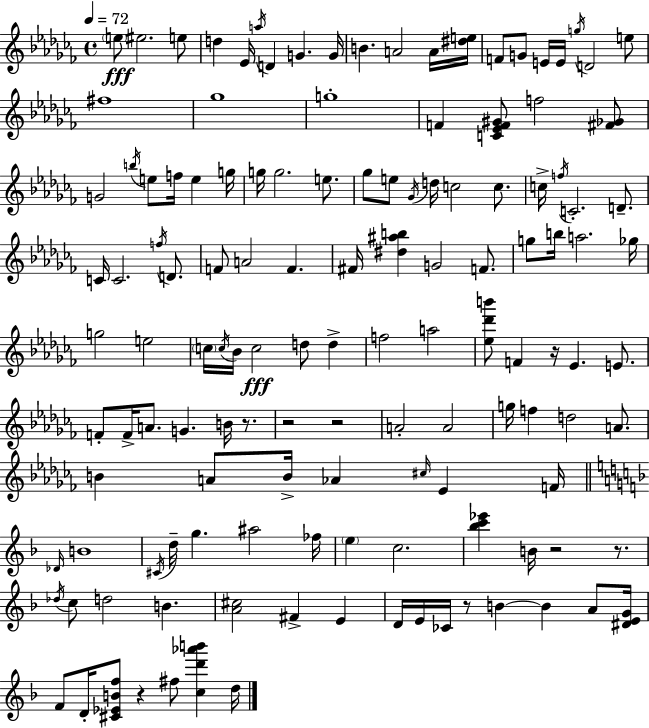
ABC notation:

X:1
T:
M:C
L:1/8
Q:1/4=72
K:Abm
!fff!=e ^e6 =e | =d2 E/2 {/=a/2} =D2 =G3 =G/2 | =B3 =A4 =A/2 [^d=e]/2 | =F =G =E/2 =E/2 {/=g/2} =D4 =e |
^f8 | g8 | .=g8 | =F2 [=CE=F^G] =f4 [^F_G] |
=G4 {/=b/2} =e =f/2 =e2 =g/2 | =g/2 =g6 =e3/2 | g =e {/G/2} =d/2 =c4 =c3/2 | !accent!=c/2 {/=f/2} .=C6 !tenuto!=D3/2 |
=C/2 =C6 {/=f/2} =D3/2 | =F =A4 =F3 | ^F/2 [^d^a=b]2 =G4 =F3/2 | =g =b/2 =a6 _g/2 |
=g4 =e4 | =c/2 {/=c/2} B/2 !fff!=c4 =d !accent!=d2 | =f4 =a4 | [ed'=b'] =F2 z/2 E3 =E3/2 |
.=F !accent!=F/2 =A3/2 =G3 =B/2 z3/2 | z4 z4 | .=A4 =A4 | =g/2 =f2 =d4 =A3/2 |
=B2 =A !accent!=B/2 _A2 {^c/2} E2 =F/2 ||
K:F
{_D/2} =B8 | {/^C/2} !tenuto!d/2 g3 ^a4 _f/2 | e2 c6 | [bc'_e']2 =B/2 z4 z3/2 |
{/_d/2} c =d4 =B3 | [A^c]4 !accent!^F2 E2 | D/2 E/2 _C/2 z =B2- =B2 A [^DEG]/2 | F .D/2 [^C_E=Bf] z2 ^f [=cd'_a'=b']2 d/2 |]